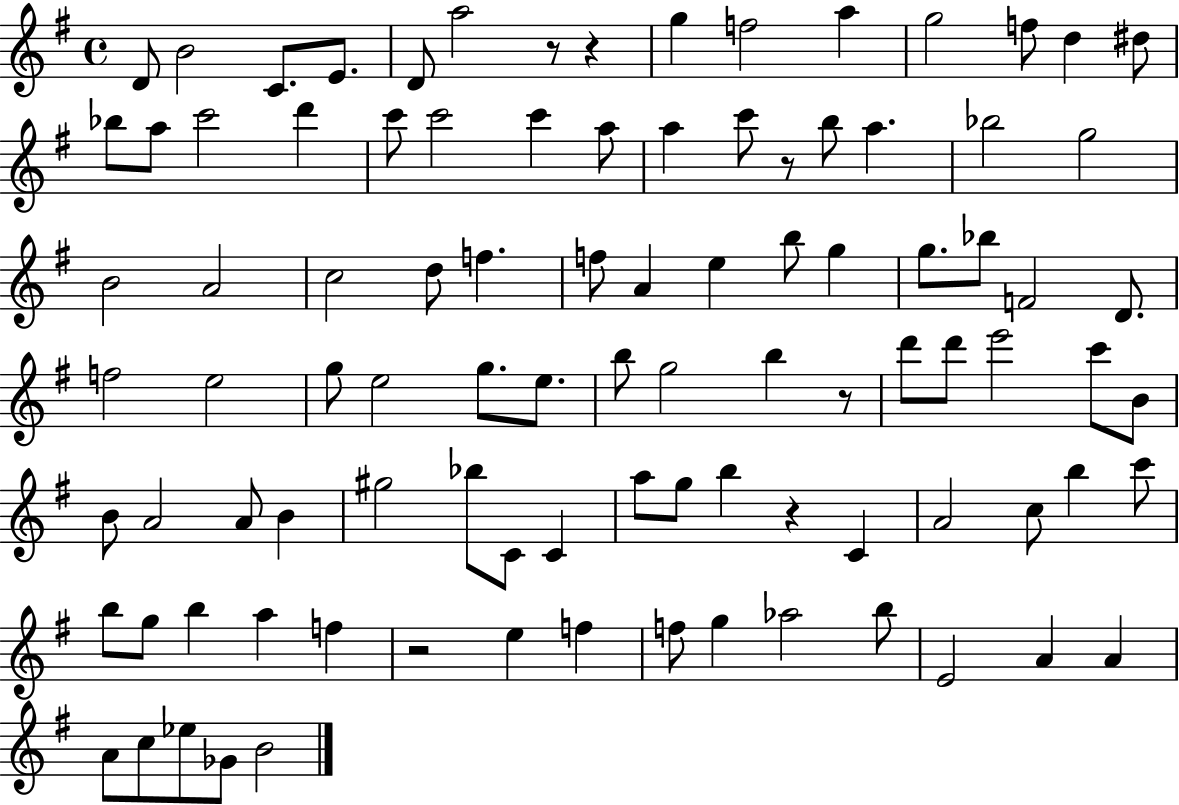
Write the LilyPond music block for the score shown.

{
  \clef treble
  \time 4/4
  \defaultTimeSignature
  \key g \major
  d'8 b'2 c'8. e'8. | d'8 a''2 r8 r4 | g''4 f''2 a''4 | g''2 f''8 d''4 dis''8 | \break bes''8 a''8 c'''2 d'''4 | c'''8 c'''2 c'''4 a''8 | a''4 c'''8 r8 b''8 a''4. | bes''2 g''2 | \break b'2 a'2 | c''2 d''8 f''4. | f''8 a'4 e''4 b''8 g''4 | g''8. bes''8 f'2 d'8. | \break f''2 e''2 | g''8 e''2 g''8. e''8. | b''8 g''2 b''4 r8 | d'''8 d'''8 e'''2 c'''8 b'8 | \break b'8 a'2 a'8 b'4 | gis''2 bes''8 c'8 c'4 | a''8 g''8 b''4 r4 c'4 | a'2 c''8 b''4 c'''8 | \break b''8 g''8 b''4 a''4 f''4 | r2 e''4 f''4 | f''8 g''4 aes''2 b''8 | e'2 a'4 a'4 | \break a'8 c''8 ees''8 ges'8 b'2 | \bar "|."
}